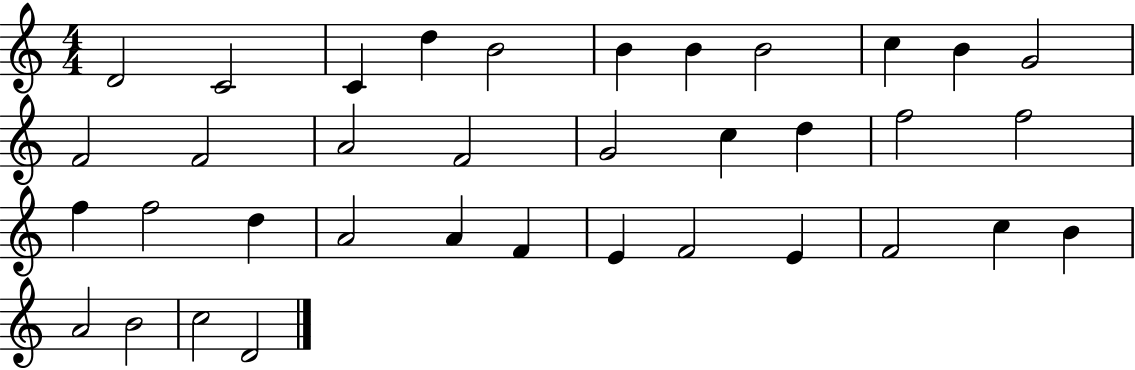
D4/h C4/h C4/q D5/q B4/h B4/q B4/q B4/h C5/q B4/q G4/h F4/h F4/h A4/h F4/h G4/h C5/q D5/q F5/h F5/h F5/q F5/h D5/q A4/h A4/q F4/q E4/q F4/h E4/q F4/h C5/q B4/q A4/h B4/h C5/h D4/h